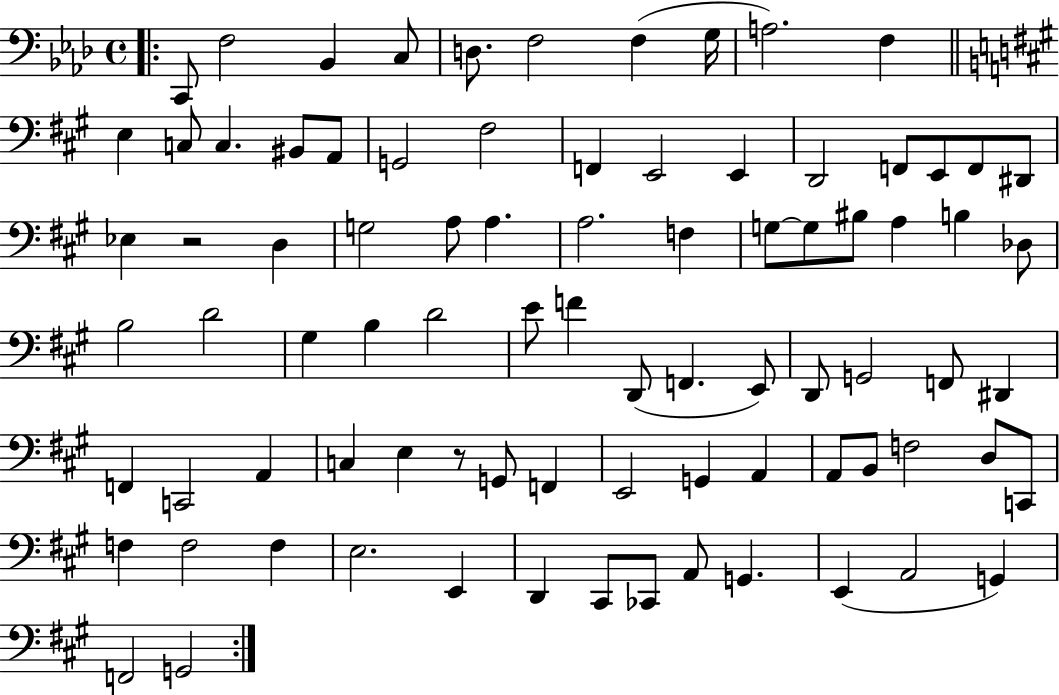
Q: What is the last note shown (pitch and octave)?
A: G2